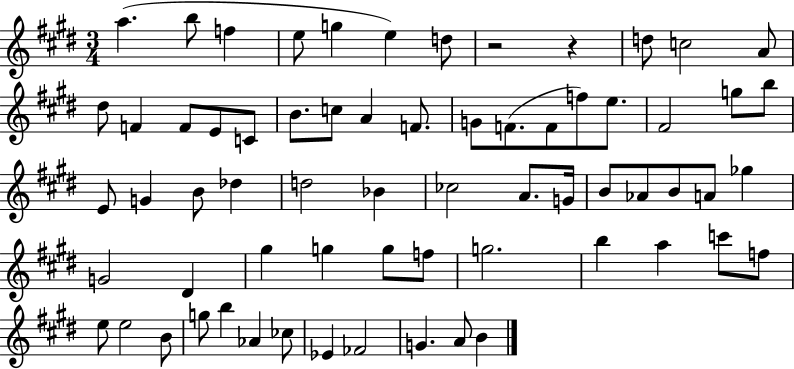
{
  \clef treble
  \numericTimeSignature
  \time 3/4
  \key e \major
  a''4.( b''8 f''4 | e''8 g''4 e''4) d''8 | r2 r4 | d''8 c''2 a'8 | \break dis''8 f'4 f'8 e'8 c'8 | b'8. c''8 a'4 f'8. | g'8 f'8.( f'8 f''8) e''8. | fis'2 g''8 b''8 | \break e'8 g'4 b'8 des''4 | d''2 bes'4 | ces''2 a'8. g'16 | b'8 aes'8 b'8 a'8 ges''4 | \break g'2 dis'4 | gis''4 g''4 g''8 f''8 | g''2. | b''4 a''4 c'''8 f''8 | \break e''8 e''2 b'8 | g''8 b''4 aes'4 ces''8 | ees'4 fes'2 | g'4. a'8 b'4 | \break \bar "|."
}